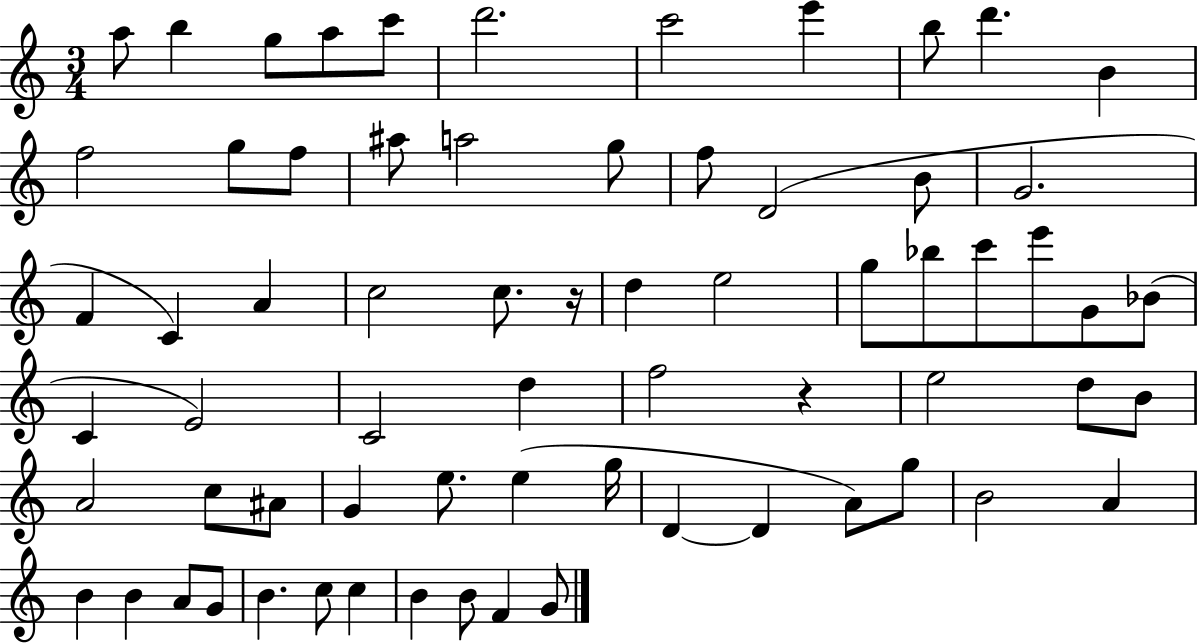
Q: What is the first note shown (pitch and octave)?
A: A5